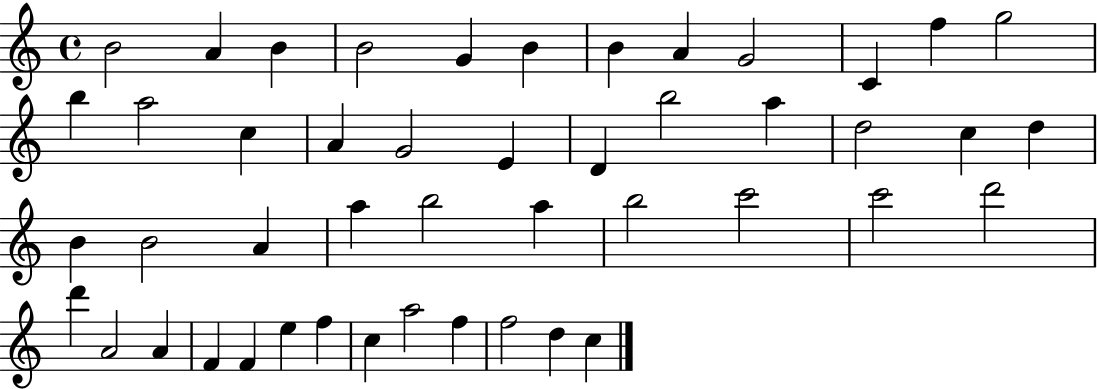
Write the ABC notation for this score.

X:1
T:
M:C
L:1/8
K:C
B4 A2 B2 | B4 G2 B2 | B2 A2 G4 | C2 f2 g4 |
b2 a4 c2 | A2 G4 E2 | D2 b4 a2 | d4 c2 d2 |
B2 B4 A2 | a2 b4 a2 | b4 c'4 | c'4 d'4 |
d'2 A4 A2 | F2 F2 e2 f2 | c2 a4 f2 | f4 d2 c2 |]